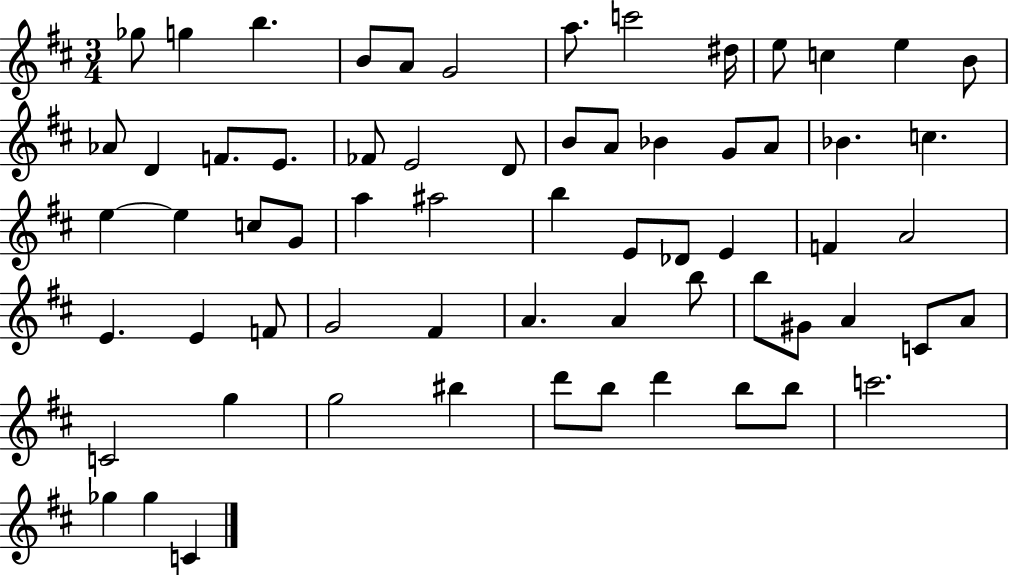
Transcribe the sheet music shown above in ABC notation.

X:1
T:
M:3/4
L:1/8
K:D
_g =g2 b3 | B A G4 | a3/2 =c'4 ^d/2 | e =c2 e2 B |
_A D2 =F3/2 E3/2 | _F E4 D | B A _B2 G A | _B3 =c3 |
e2- e2 =c G | a2 ^a4 | b2 E _D E2 | =F2 A4 |
E3 E2 =F | G4 F2 | A3 A2 b | b ^G A2 =C A |
=C4 g2 | g4 ^b2 | d' b d'2 b b | =c'6 |
_g2 _g2 =C2 |]